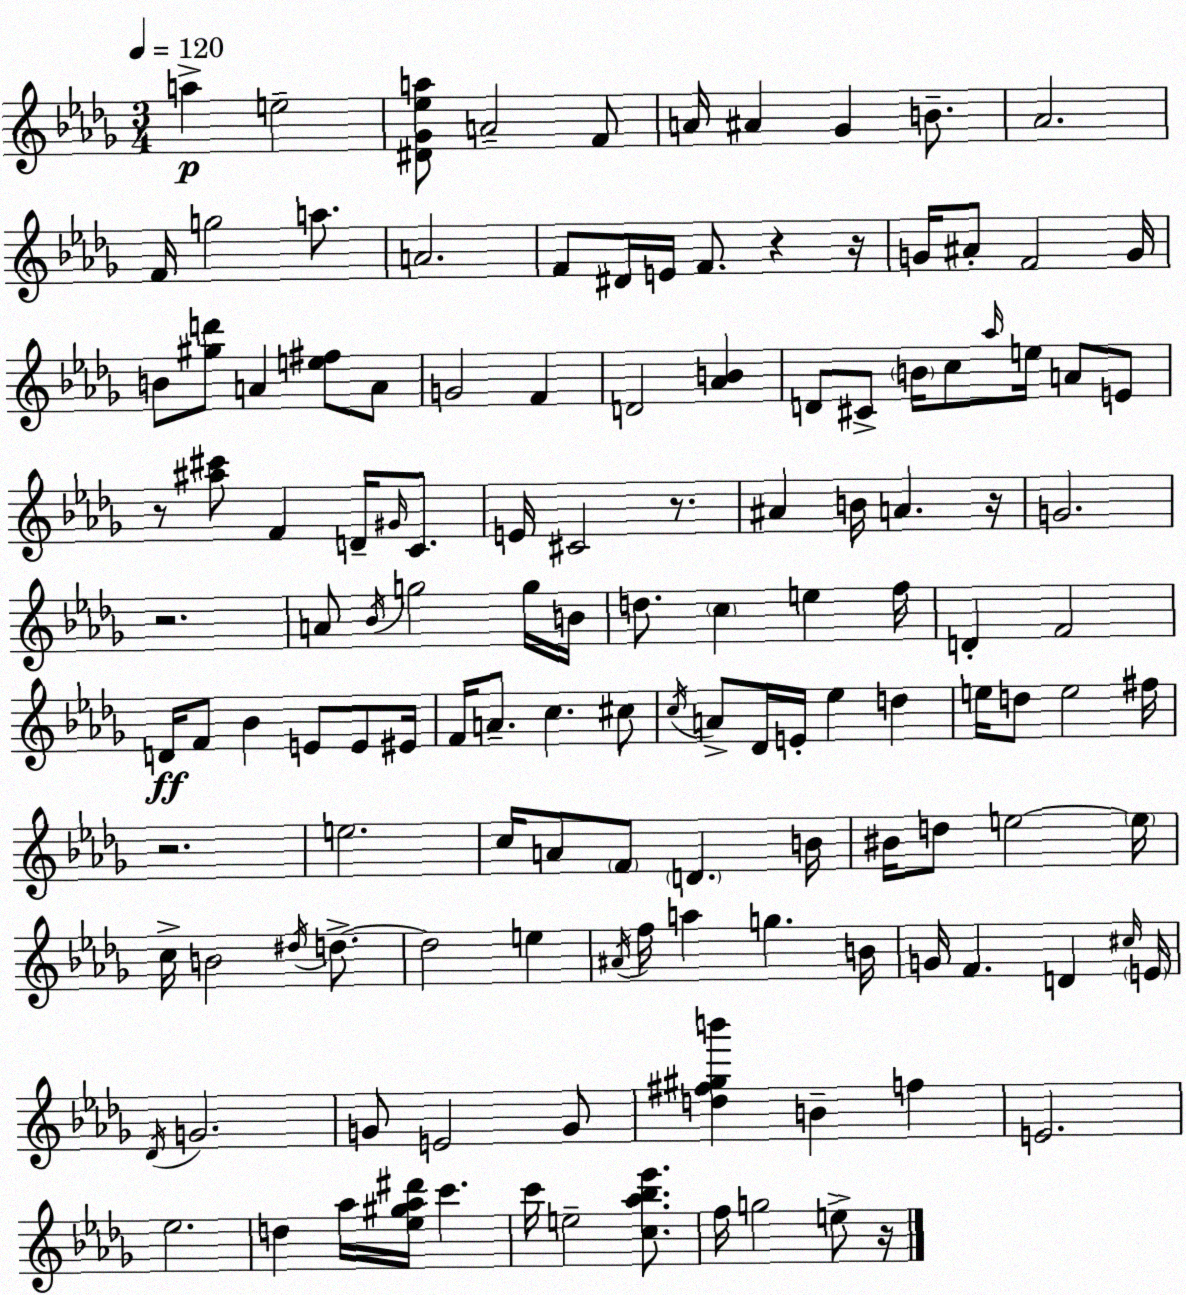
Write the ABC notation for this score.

X:1
T:
M:3/4
L:1/8
Q:1/4=120
K:Bbm
!p!!accent!=a2 !tenuto!=e4 | [^DGe=a] !tenuto!=A4 F | =A/2 ^A2 G2 !tenuto!=B3/2 | A6 |
F/2 =g4 =a3/2 | =A6 | F ^D/2 =E/2 F3/2 z2 z/2 | =G/2 .^A F4 =G/2 |
=B [^g=d'] =A2 [=e^f] =A | =G4 F2 | =D4 [A=B]2 | =D !accent!^C =B/2 =c {a/2} =e/2 =A =E |
z [^a^c'] F2 !tenuto!=D/2 {^G/2} =C3/2 | =E/2 ^C4 z3/2 | ^A2 =B/2 =A3 z/2 | =G6 |
z6 | =A {/B/2} =g4 =g/2 =B/2 | =d3/2 c2 =e2 f/2 | .=D2 F4 |
!ff!=D/2 F B2 =E =E ^E/2 | F/2 !tenuto!=A3/2 c3 ^c | {/c/2} !accent!=A D/2 .=E/2 _e2 =d2 | =e/2 =d =e4 ^f/2 |
z6 | =e6 | c/2 =A F =D3 =B/2 | ^B/2 =d =e4- =e/2 |
!accent!c/2 =B4 {/^d/2} !accent!=d3/2- | =d4 =e2 | {/^A/2} f/2 =a2 =g3 =B/2 | =G/2 F3 =D2 {^c/2} =E/2 |
{/D/2} =G6 | =G =E4 =G | [=d^f^g=b']2 !tenuto!=B2 =f2 | =E6 |
e6 | =d2 a/2 [e^ga^d']/2 c'3 | c'/2 !tenuto!=e4 [cab_e']3/2 | f/2 =g4 !accent!=e z/2 |]